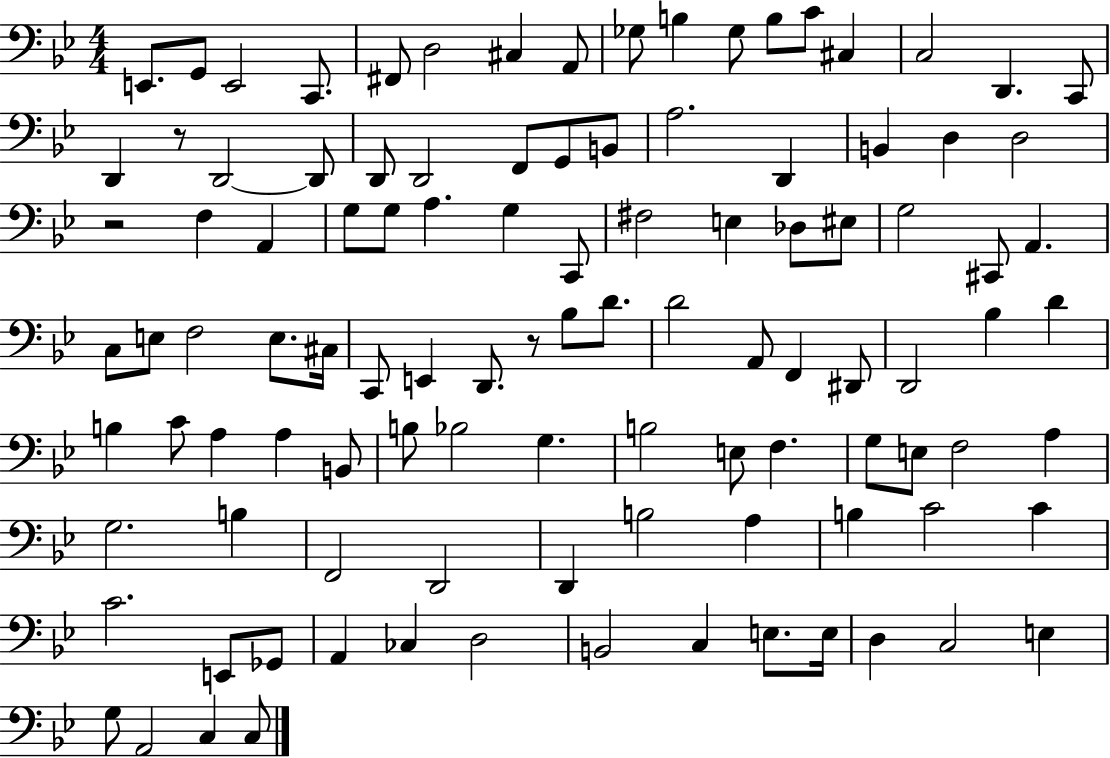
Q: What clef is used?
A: bass